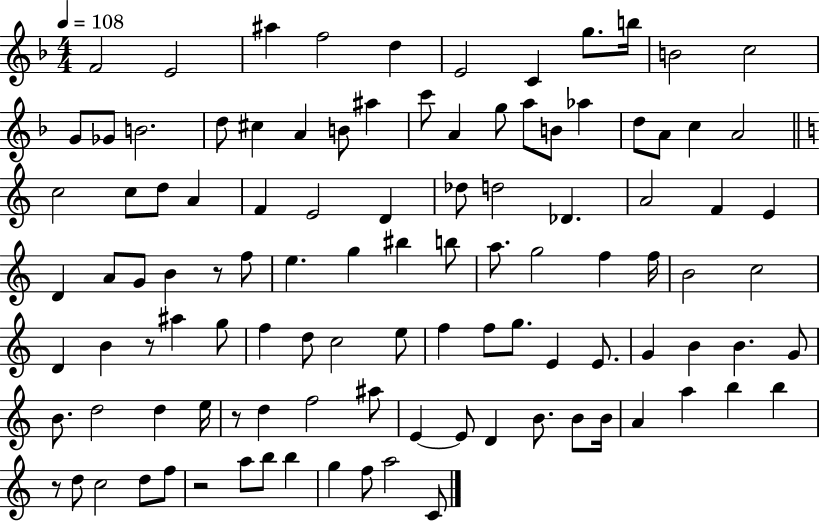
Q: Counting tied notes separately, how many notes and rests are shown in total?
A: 107